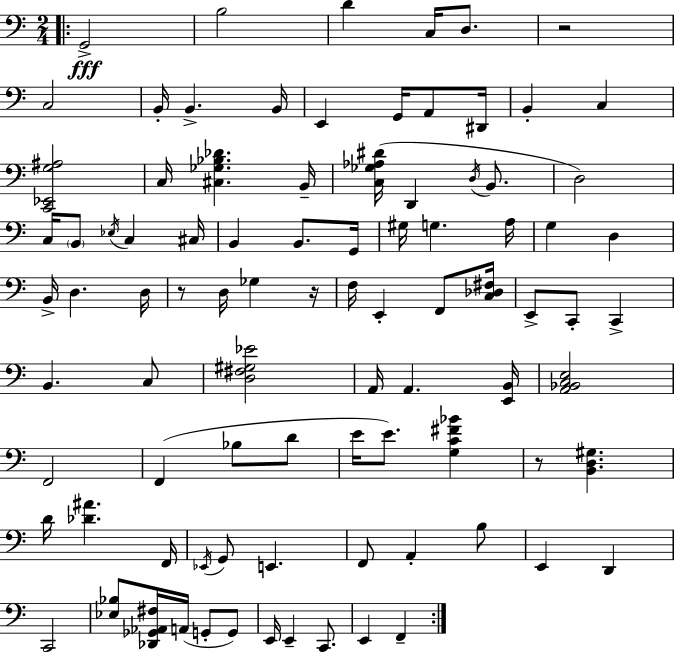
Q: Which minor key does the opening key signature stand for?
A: A minor